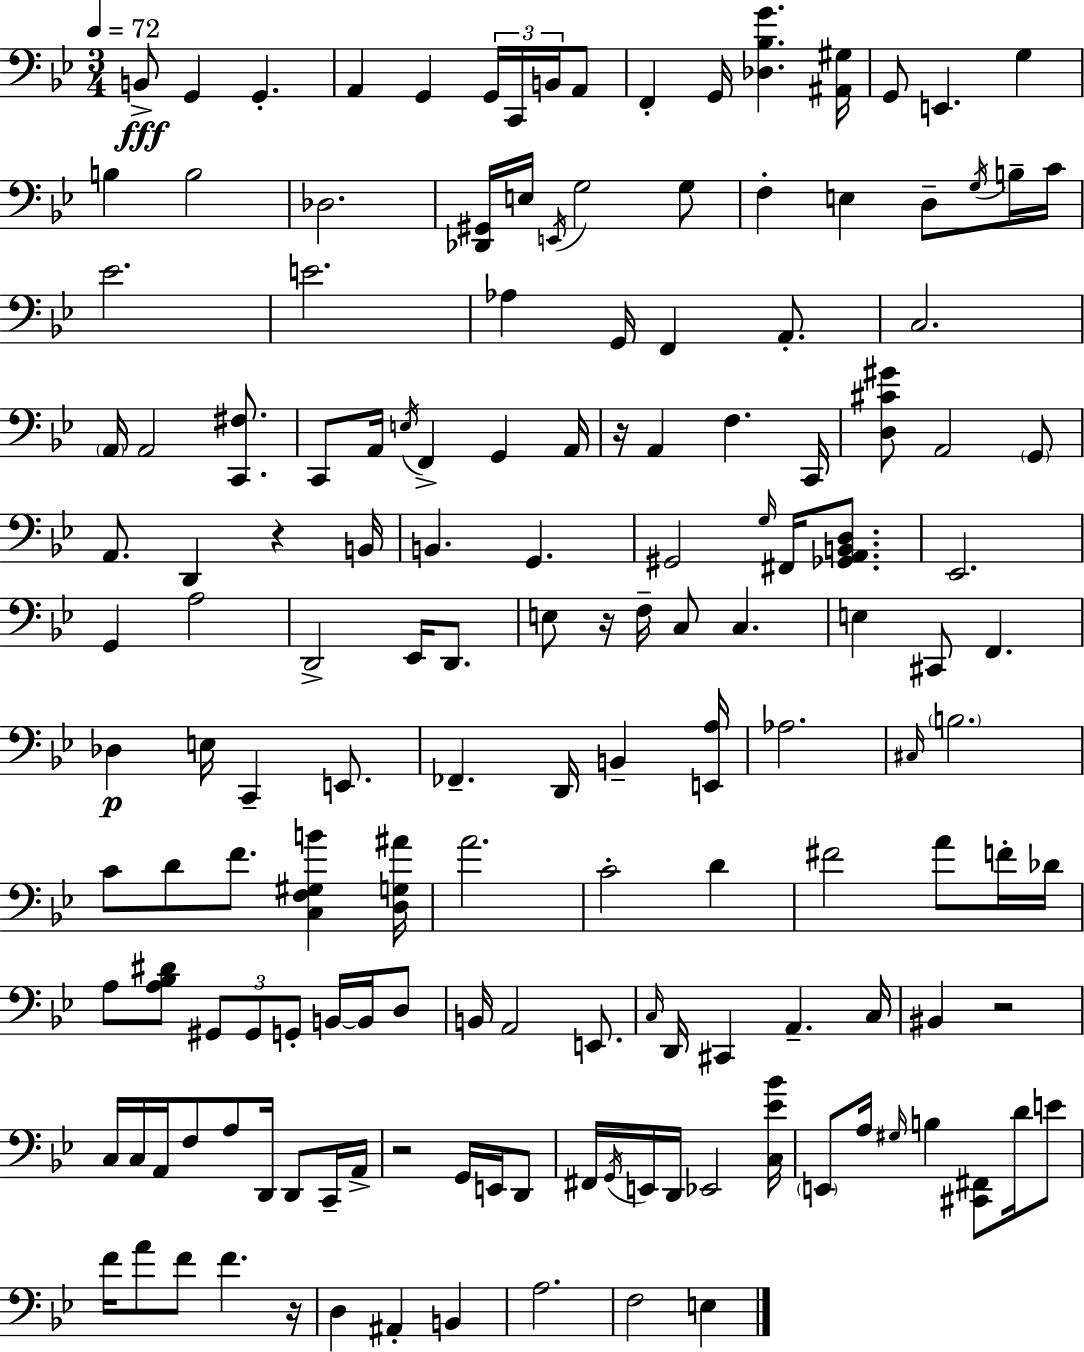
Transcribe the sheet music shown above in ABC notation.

X:1
T:
M:3/4
L:1/8
Q:1/4=72
K:Gm clef=bass
!fff!!accent!=B,, G,,2 .G,,3 | A,,2 G,,2 (3G,,/2 C,,/2 =B,,/2 A,, | .F,,2 G,,/2 [_D,B,G]3 [^A,,^G,]/2 | G,, =E,,3 G,2 |
=B,2 =B,4 | _D,6 | [_D,,^G,,]/2 =E,/2 {/=E,,/2} =G,4 =G, | .F,2 =E,2 !tenuto!D, {/G,/2} !tenuto!=B,/2 C/2 |
E6 | =E6 | _A,2 G,,/2 F,,2 .=A,,3/2 | C,6 |
A,,/2 A,,4 [C,,^F,]3/2 | C,, A,,/2 {/=E,/2} !accent!F,,2 G,,2 A,,/2 | z/2 A,,2 F,3 C,,/2 | [D,^C^G] A,,4 =G,, |
A,,3/2 D,,2 z2 =B,,/2 | =B,,3 G,,3 | ^G,,4 {=G,/2} ^F,,/2 [_G,,A,,=B,,D,]3/2 | E,,6 |
G,,2 A,4 | !accent!D,,4 E,,/2 D,,3/2 | =E, z/2 !tenuto!F,/2 C, C,3 | =E,2 ^C,, F,,3 |
!p!_D,2 =E,/2 !tenuto!C,,2 =E,,3/2 | !tenuto!_F,,3 D,,/2 !tenuto!=B,,2 [=E,,A,]/2 | _A,6 | {^C,/2} =B,6 |
C D F3/2 [C,F,^G,=B]2 [D,=G,^A]/2 | A6 | .C4 D2 | ^F4 A .=F/2 _D/2 |
A, [A,B,^D] (3^G,, ^G,, .=G,, =B,,/2- =B,,/2 =D, | =B,,/2 A,,4 =E,,3/2 | {C,/2} D,,/2 ^C,,2 !tenuto!A,,3 =C,/2 | ^B,,2 z4 |
C,/2 C,/2 A,,/2 F, A, D,,/2 D,, !tenuto!C,,/2 !accent!A,,/2 | z4 G,,/2 =E,,/2 D,, | ^F,,/2 {/G,,/2} =E,,/2 D,,/2 _E,,4 [C,_EB]/2 | =E,, A,/2 {^G,/2} =B,2 [^C,,^F,,] D/2 =E |
F/2 A F F3 z/2 | D,2 .^A,,2 =B,,2 | A,6 | F,4 =E,2 |]